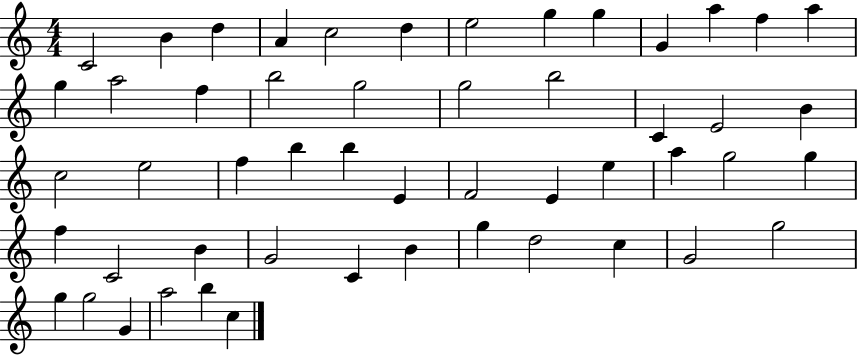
X:1
T:
M:4/4
L:1/8
K:C
C4 B2 d2 | A2 c4 d2 | e4 g2 g2 | G2 a2 f2 a2 |
g2 a4 f2 | b4 g4 | g4 b4 | C2 E4 B2 |
c4 e4 | f2 b2 b2 E2 | F4 E2 e2 | a2 g4 g2 |
f2 C4 B2 | G4 C2 B2 | g2 d4 c2 | G4 g4 |
g2 g4 G2 | a4 b2 c2 |]